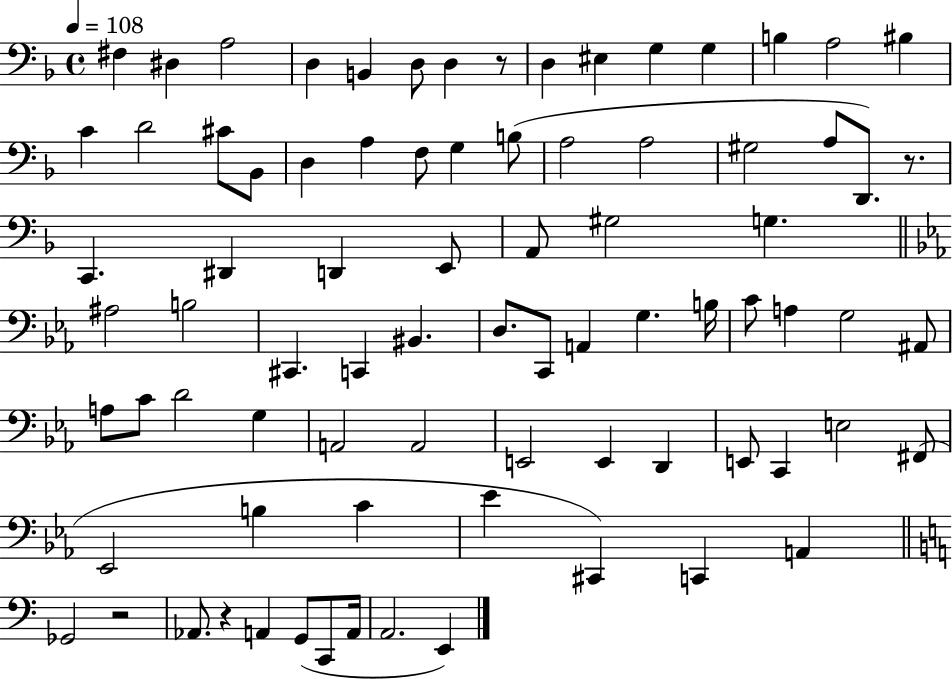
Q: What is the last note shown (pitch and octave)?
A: E2